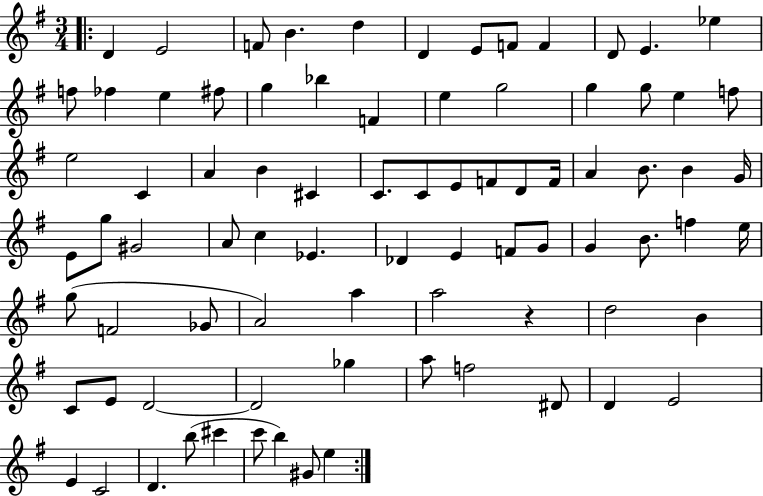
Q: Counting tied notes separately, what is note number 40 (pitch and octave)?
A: G4